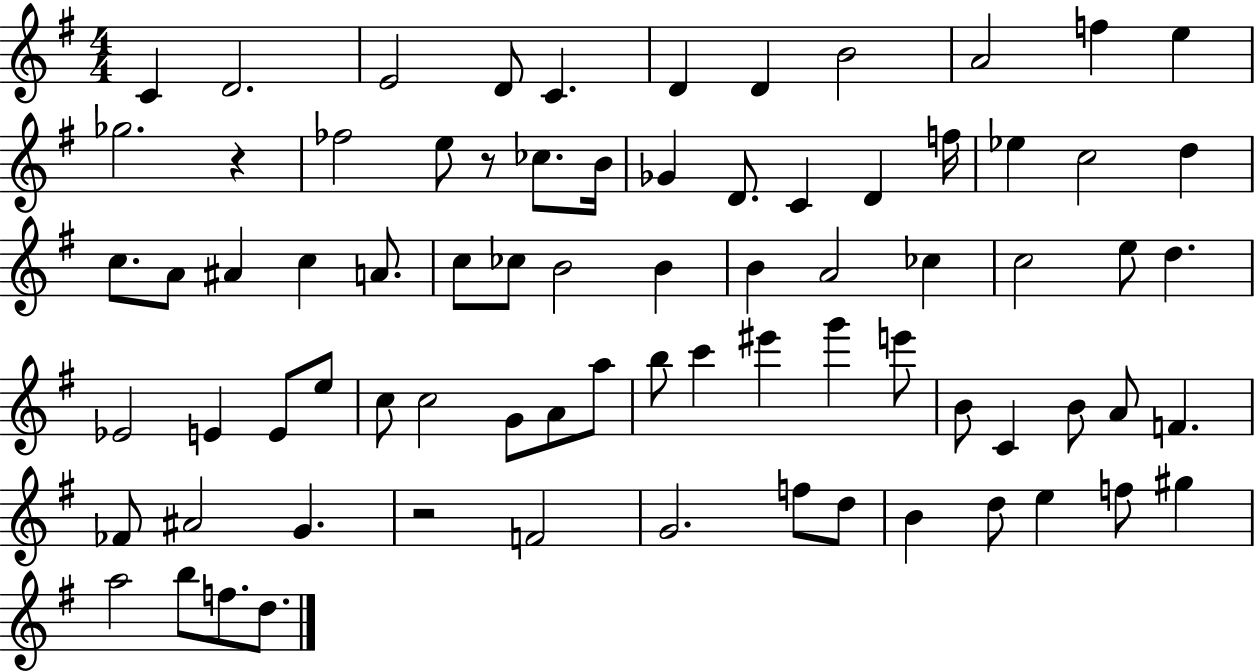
{
  \clef treble
  \numericTimeSignature
  \time 4/4
  \key g \major
  c'4 d'2. | e'2 d'8 c'4. | d'4 d'4 b'2 | a'2 f''4 e''4 | \break ges''2. r4 | fes''2 e''8 r8 ces''8. b'16 | ges'4 d'8. c'4 d'4 f''16 | ees''4 c''2 d''4 | \break c''8. a'8 ais'4 c''4 a'8. | c''8 ces''8 b'2 b'4 | b'4 a'2 ces''4 | c''2 e''8 d''4. | \break ees'2 e'4 e'8 e''8 | c''8 c''2 g'8 a'8 a''8 | b''8 c'''4 eis'''4 g'''4 e'''8 | b'8 c'4 b'8 a'8 f'4. | \break fes'8 ais'2 g'4. | r2 f'2 | g'2. f''8 d''8 | b'4 d''8 e''4 f''8 gis''4 | \break a''2 b''8 f''8. d''8. | \bar "|."
}